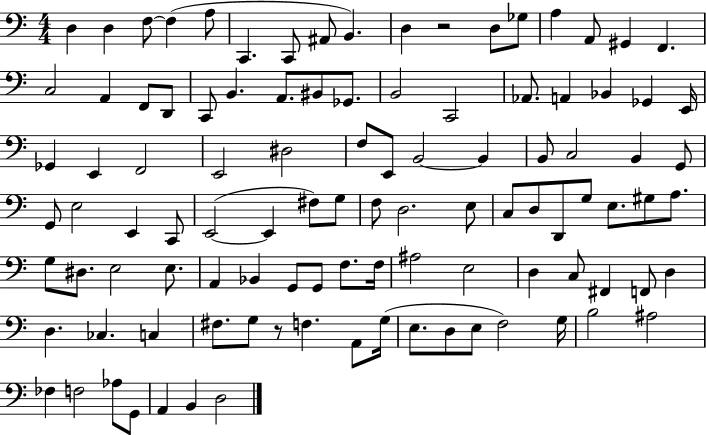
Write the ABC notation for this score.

X:1
T:
M:4/4
L:1/8
K:C clef=bass
D,2 D,2 F,- (F,2 A, | C,,3 C,, ^A,, B,,3) | D,2 z4 D, _G, | A,2 A,, ^G,,2 F,,3 |
C,4 A,,2 F,, D,, | C,, B,,3 A,,3/2 ^B,, _G,,3/2 | B,,4 C,,4 | _A,,3/2 =A,,2 _B,,2 _G,,2 E,,/2 |
_G,,2 E,,2 F,,4 | E,,4 ^D,4 | F, E,, B,,4- B,,2 | B,, C,4 B,,2 G,, |
G,, E,4 E,,2 C,, | (E,,4- E,,2 ^F,) G, | F, D,6 E, | C, D, D,, G, E,3/2 ^G, A,3/2 |
G, ^D,3/2 E,4 E,3/2 | A,,2 _B,,2 G,, G,, F,3/2 F,/2 | ^A,4 E,4 | D,2 C, ^F,,2 =F,, D,2 |
D,3 _C,3 =C,2 | ^F,3/2 G, z =F,3 A,, (G,/2 | E,3/2 D, E, F,4) G,/2 | B,4 ^A,4 |
_F,2 =F,4 _A, G,, | A,,2 B,,2 D,4 |]